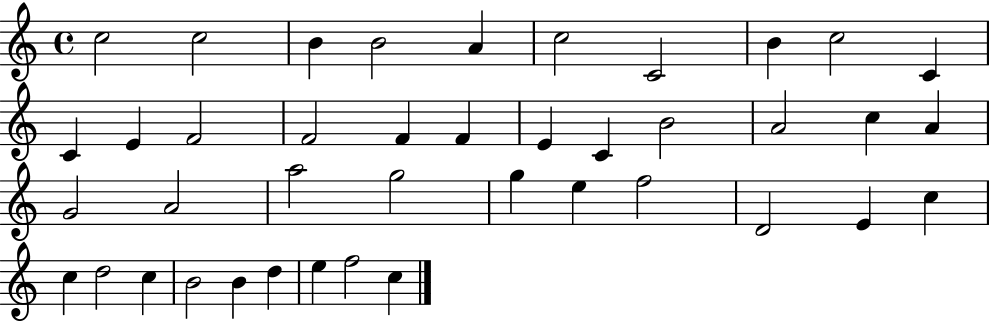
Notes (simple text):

C5/h C5/h B4/q B4/h A4/q C5/h C4/h B4/q C5/h C4/q C4/q E4/q F4/h F4/h F4/q F4/q E4/q C4/q B4/h A4/h C5/q A4/q G4/h A4/h A5/h G5/h G5/q E5/q F5/h D4/h E4/q C5/q C5/q D5/h C5/q B4/h B4/q D5/q E5/q F5/h C5/q